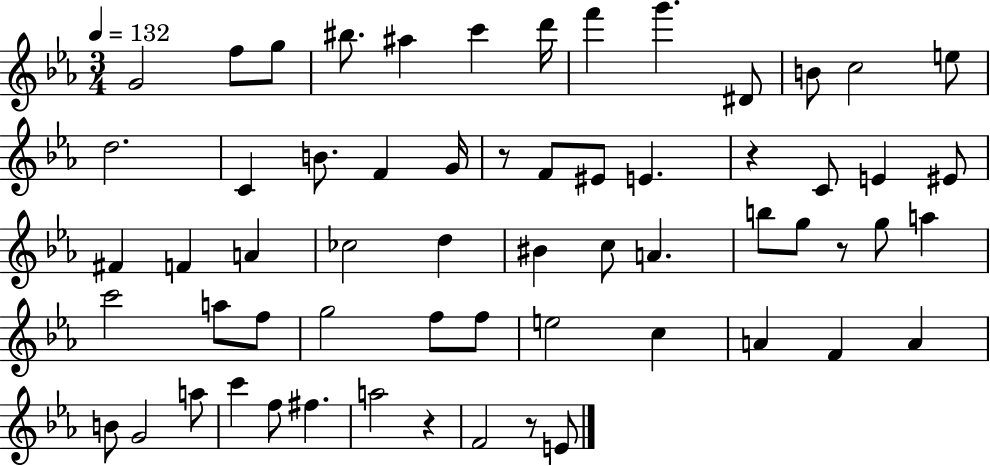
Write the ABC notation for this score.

X:1
T:
M:3/4
L:1/8
Q:1/4=132
K:Eb
G4 f g | ^b3/2 ^a2 c'2 d'/2 | f'2 g'3 ^D | =B c4 =e |
d6 | C2 =B3/2 F2 G/2 | z F ^E =E3 | z2 C =E2 ^E |
^F2 =F2 =A2 | _c4 d2 | ^B2 c =A3 | =b g z g =a2 |
c'4 =a f | g4 f f | =e4 c2 | =A2 F2 =A2 |
=B G4 =a | c'2 f ^f3 | =a4 z2 | F4 z =E |]